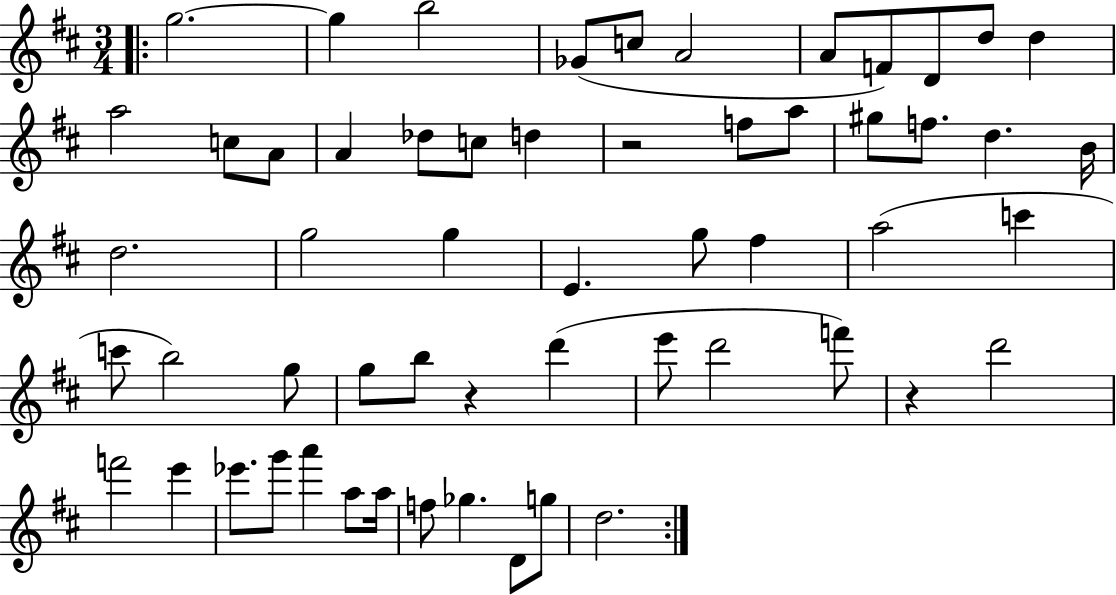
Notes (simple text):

G5/h. G5/q B5/h Gb4/e C5/e A4/h A4/e F4/e D4/e D5/e D5/q A5/h C5/e A4/e A4/q Db5/e C5/e D5/q R/h F5/e A5/e G#5/e F5/e. D5/q. B4/s D5/h. G5/h G5/q E4/q. G5/e F#5/q A5/h C6/q C6/e B5/h G5/e G5/e B5/e R/q D6/q E6/e D6/h F6/e R/q D6/h F6/h E6/q Eb6/e. G6/e A6/q A5/e A5/s F5/e Gb5/q. D4/e G5/e D5/h.